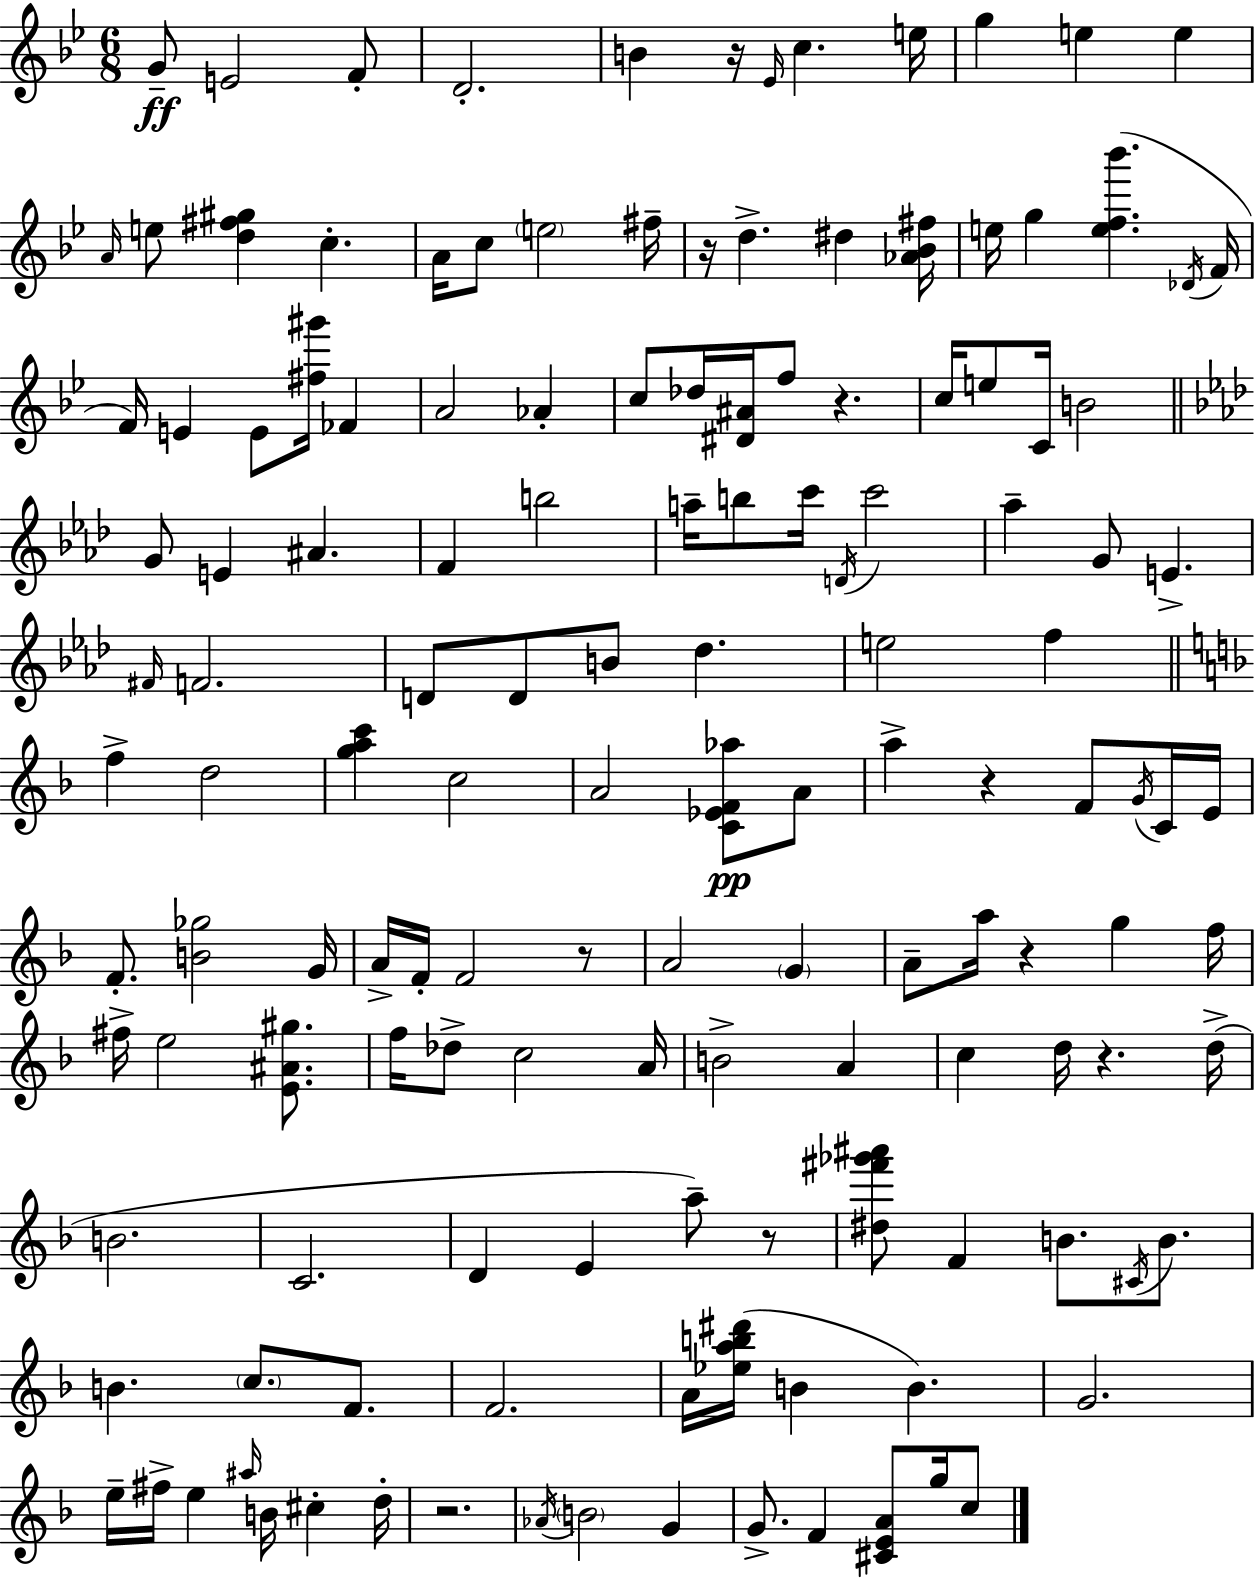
X:1
T:
M:6/8
L:1/8
K:Bb
!ff!!tenuto!G =E4 .F | .D6 | =B2 z/2 {E/2} c3 =e/2 | g2 =e2 =e2 |
{A/2} =e [d^f^g]2 .c3 | A/2 c =e4 !tenuto!^f/2 | z/2 !accent!d3 ^d2 [_AB^f]/2 | =e/2 g2 ([=efb']3 {/_D/2} F/2 |
F/2) =E2 =E [^f^g']/2 _F2 | A4 ._A2 | c _d/2 [^D^A]/2 f z3 | c/2 =e C/2 =B4 ||
K:Fm
G =E2 ^A3 | F2 =b4 | !tenuto!=a/2 =b c'/2 {/=D/2} c'4 | !tenuto!a2 G !accent!=E3 |
{^F/2} =F6 | =D =D =B _d3 | =e4 f2 ||
K:Dm
!accent!f2 d4 | [gac']2 c4 | A4 !pp![C_EF_a] =A | !accent!a2 z2 F {/G/2} C/2 E/2 |
.F3/2 [=B_g]4 =G/2 | !accent!A/2 .F/2 F4 z | A4 G2 | !tenuto!A a/2 z2 g2 f/2 |
!accent!^f/2 e4 [E^A^g]3/2 | f/2 !accent!_d c4 A/2 | !accent!=B4 A2 | c2 d/2 z3 (!accent!d/2 |
=B6 | C6 | D2 E2 !tenuto!a) z | [^d^f'_g'^a'] =F2 =B3/2 {/^C/2} =B3/2 |
=B3 c3/2 F3/2 | F6 | A/2 ([_ea=b^d']/2 =B2 =B3) | G6 |
!tenuto!e/2 !accent!^f/2 e2 {^a/2} =B/2 .^c2 .d/2 | z6 | {/_A/2} =B4 G2 | !accent!G3/2 F2 [^CEA] g/2 =c |]